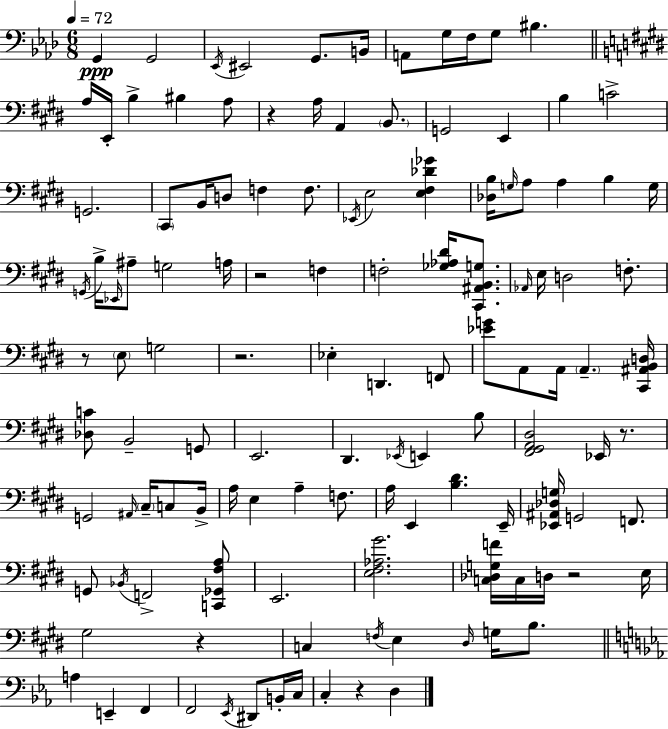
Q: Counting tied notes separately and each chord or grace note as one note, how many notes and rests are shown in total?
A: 123